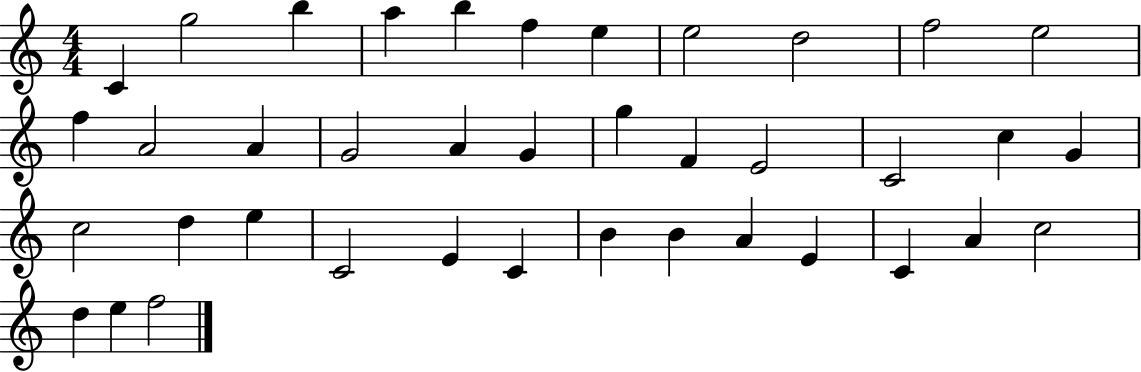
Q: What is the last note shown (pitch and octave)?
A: F5